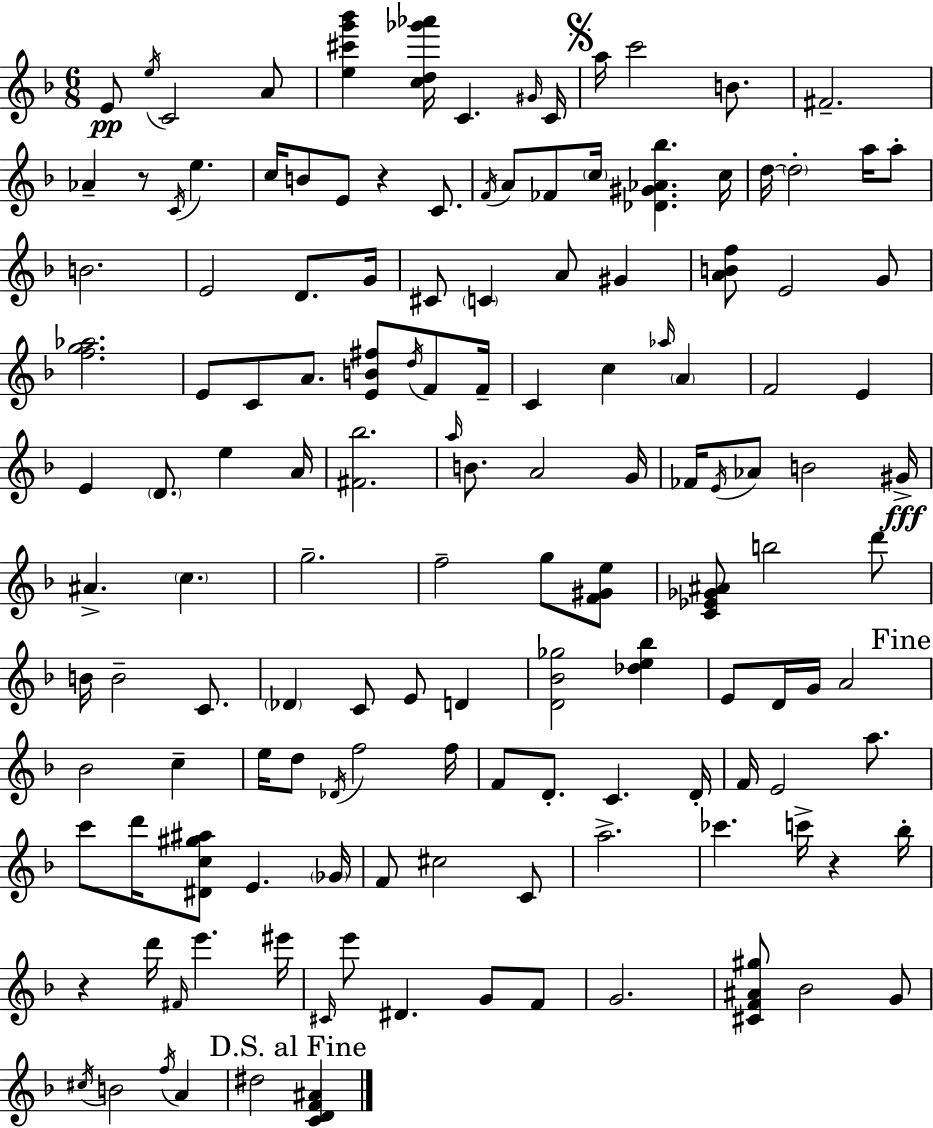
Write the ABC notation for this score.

X:1
T:
M:6/8
L:1/8
K:F
!pp!E {/e/2} C4 A | [e^c'g'b']2 [=cd_g'_a']/2 =C3 {^G/2} =C/2 !segno!| a/2 c'4 =B3/2 | !tenuto!^F6 |
!tenuto!_A2 z {/C/2} e3 | c/2 =B E z2 C3/2 | {/F/2} A _F c/2 [_D^G_Ab]3 c/2 | d/2- .d4 a/2 .a |
=B6 | E4 D3/2 G/2 | ^C =C2 A ^G2 | [A=Bf] E4 G |
[fg_a]6 | E C A3/2 [E=B^f] {/d/2} =F !tenuto!=F/2 | C2 c2 {_a/2} =A2 | F4 E2 |
E2 D3/2 e2 A/2 | [^Fb]6 | {a/2} =B3/2 A4 G/2 | _F/2 {/E/2} _A =B4 !fff!!accent!^G/2 |
!accent!^A3 c3 | !tenuto!g6 | !tenuto!f4 g [F^Ge] | [C_E_G^A] =b4 d' |
=B/2 !tenuto!=B4 C3/2 | _D2 C E =D2 | [DB_g]4 [_deb]2 | E D/2 G/2 A4 "^Fine"|
B4 !tenuto!c2 | e/2 d {/_D/2} f4 f/2 | F .D3/2 C3 .D/2 | F/2 E4 a3/2 |
c' d'/2 [^Dc^g^a] E3 _G/2 | F ^c4 =C | !accent!a6 | _c'3 !accent!=c'/2 z2 .b/2 |
z2 d'/2 {^F/2} e'3 ^e'/2 | {^C/2} e' ^D3 G F | G6 | [^CF^A^g] B4 =G |
{/^c/2} =B4 {/f/2} A2 | ^d4 [C=DF^A]2 "^D.S. al Fine"|]